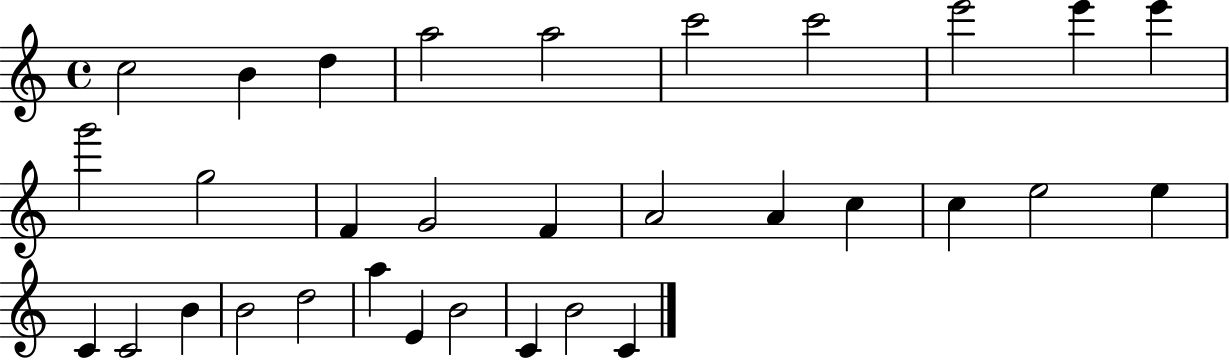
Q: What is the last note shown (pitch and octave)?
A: C4